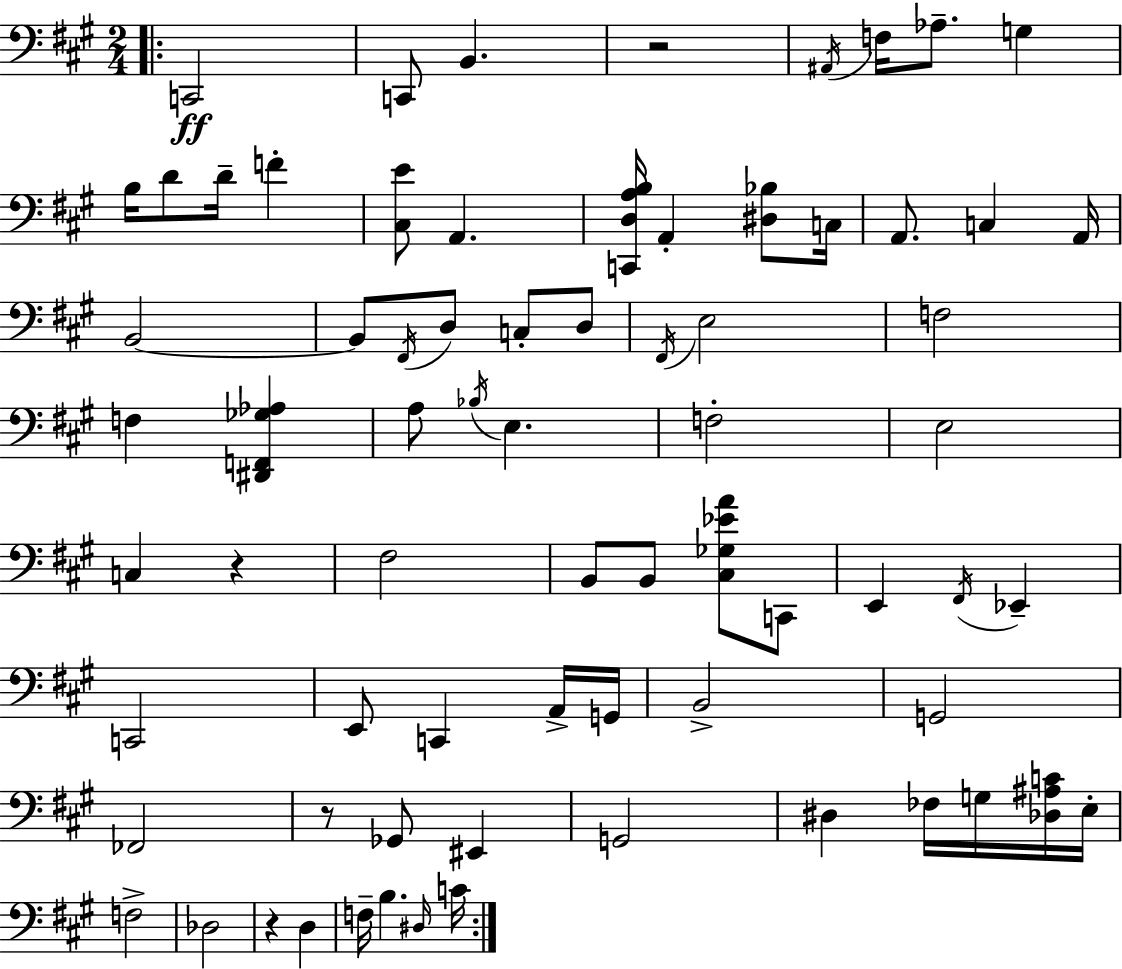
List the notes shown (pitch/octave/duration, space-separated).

C2/h C2/e B2/q. R/h {A#2/s} F3/s Ab3/e. G3/q B3/s D4/e D4/s F4/q [C#3,E4]/e A2/q. [C2,D3,A3,B3]/s A2/q [D#3,Bb3]/e C3/s A2/e. C3/q A2/s B2/h B2/e {F#2/s} D3/e C3/e D3/e {F#2/s} E3/h F3/h F3/q [D#2,F2,Gb3,Ab3]/q A3/e {Bb3/s} E3/q. F3/h E3/h C3/q R/q F#3/h B2/e B2/e [C#3,Gb3,Eb4,A4]/e C2/e E2/q {F#2/s} Eb2/q C2/h E2/e C2/q A2/s G2/s B2/h G2/h Fb2/h R/e Gb2/e E#2/q G2/h D#3/q Fb3/s G3/s [Db3,A#3,C4]/s E3/s F3/h Db3/h R/q D3/q F3/s B3/q. {D#3/s} C4/s